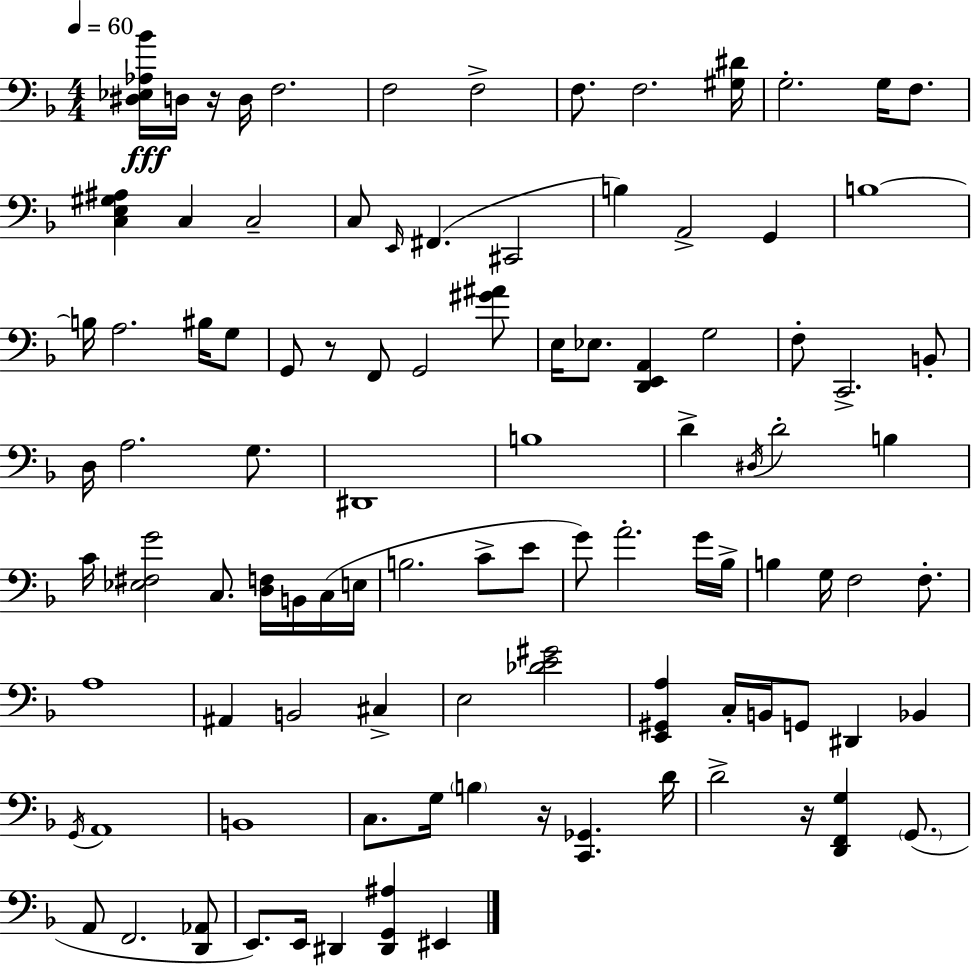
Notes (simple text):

[D#3,Eb3,Ab3,Bb4]/s D3/s R/s D3/s F3/h. F3/h F3/h F3/e. F3/h. [G#3,D#4]/s G3/h. G3/s F3/e. [C3,E3,G#3,A#3]/q C3/q C3/h C3/e {E2/s} F#2/q. C#2/h B3/q A2/h G2/q B3/w B3/s A3/h. B#3/s G3/e G2/e R/e F2/e G2/h [G#4,A#4]/e E3/s Eb3/e. [D2,E2,A2]/q G3/h F3/e C2/h. B2/e D3/s A3/h. G3/e. D#2/w B3/w D4/q {D#3/s} D4/h B3/q C4/s [Eb3,F#3,G4]/h C3/e. [D3,F3]/s B2/s C3/s E3/s B3/h. C4/e E4/e G4/e A4/h. G4/s Bb3/s B3/q G3/s F3/h F3/e. A3/w A#2/q B2/h C#3/q E3/h [Db4,E4,G#4]/h [E2,G#2,A3]/q C3/s B2/s G2/e D#2/q Bb2/q {G2/s} A2/w B2/w C3/e. G3/s B3/q R/s [C2,Gb2]/q. D4/s D4/h R/s [D2,F2,G3]/q G2/e. A2/e F2/h. [D2,Ab2]/e E2/e. E2/s D#2/q [D#2,G2,A#3]/q E#2/q